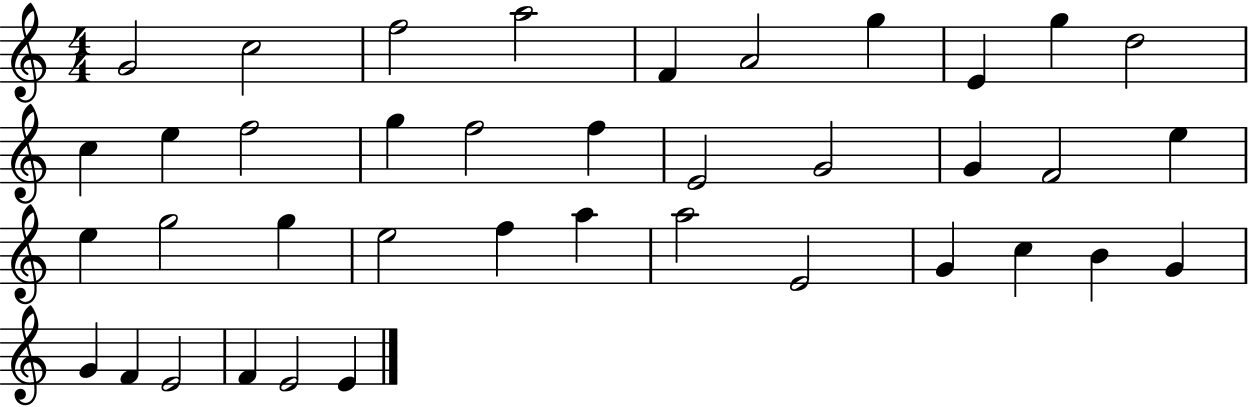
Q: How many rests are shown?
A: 0